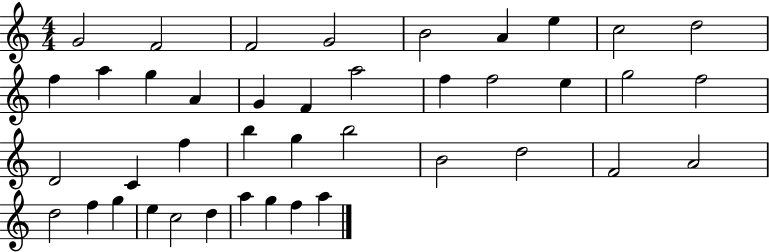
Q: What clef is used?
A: treble